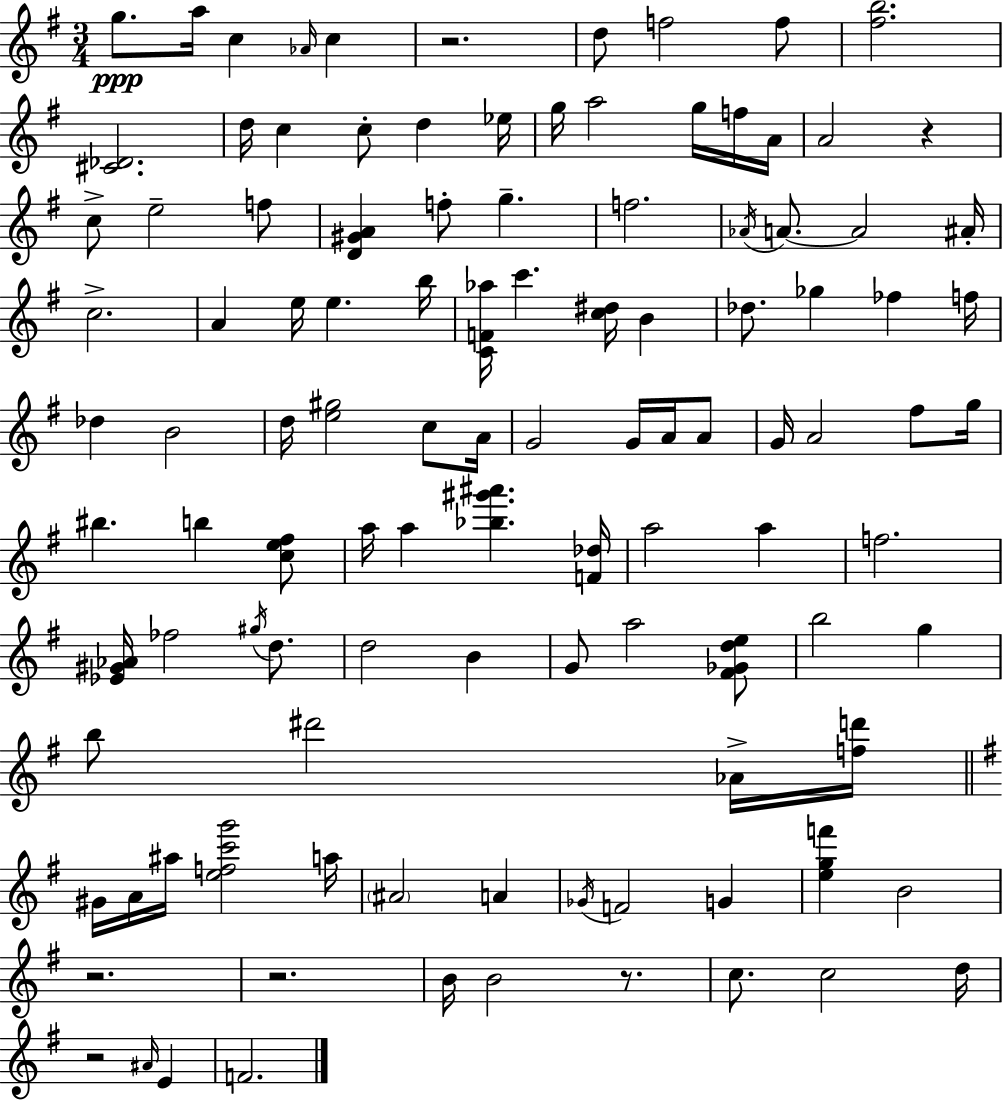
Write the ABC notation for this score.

X:1
T:
M:3/4
L:1/8
K:Em
!ppp!g3/2 a/2 c2 {_A/2} c2 | z6 | d =f4 =f | [fb]6 |
[^C_D]6 | d/2 c2 .c d2 _e/2 | g/2 a4 g/2 =f/2 A/2 | A4 z2 |
!accent!c !tenuto!e4 =f | [D^GA]2 .=f !tenuto!=g3 | =f6 | {/_A/2} =A3/2- =A4 .^A/2 |
!accent!c6 | A2 e/2 e3 b/2 | [C=F_a]/2 c'3 [c^d]/2 B2 | _d3/2 _g2 _f2 =f/2 |
_d2 B4 | d/2 [e^g]4 c A/2 | G4 G/2 A/2 A | G/2 A4 f g/2 |
^b3 =b2 [cef] | a/2 a2 [_b^g'^a']3 [=F_d]/2 | a4 a2 | =f6 |
[_E^G_A]/2 _f4 {/^g/2} d3/2 | d4 B2 | G a4 [F_Gde] | b4 g2 |
b ^d'4 !accent!_A/2 [=f=d']/2 ||
K:G
^G/2 A/2 ^a/2 [e=fc'=g']4 =a/2 | ^A4 =A2 | {/_G/2} =F4 =G2 | [eg=f']2 B4 |
z6 | z6 | B/2 B4 z3/2 | c3/2 c4 d/2 |
z4 {^A/2} E2 | =F6 |]